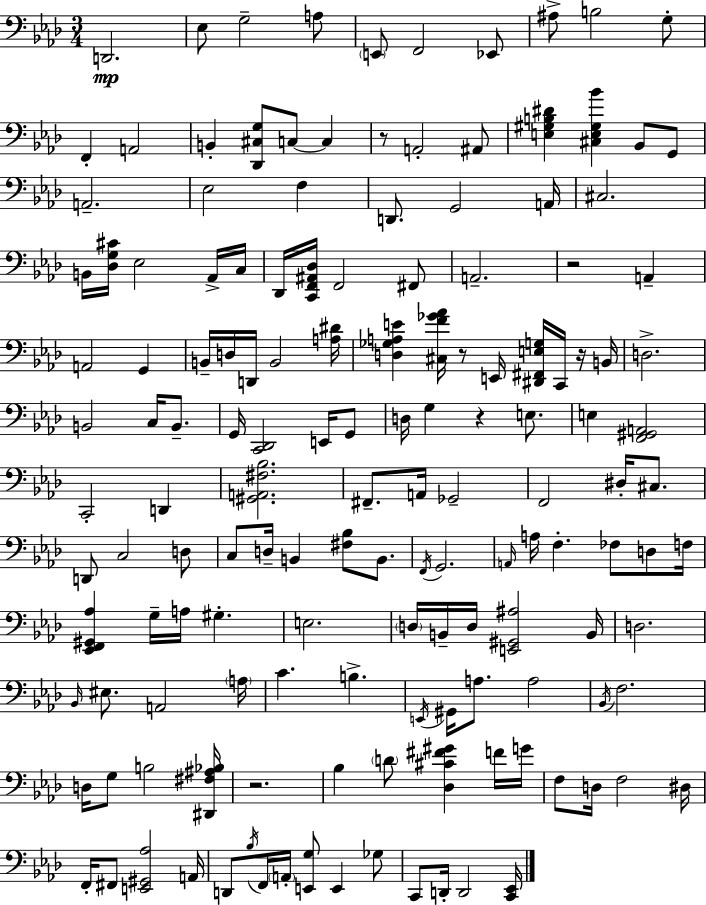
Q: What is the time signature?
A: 3/4